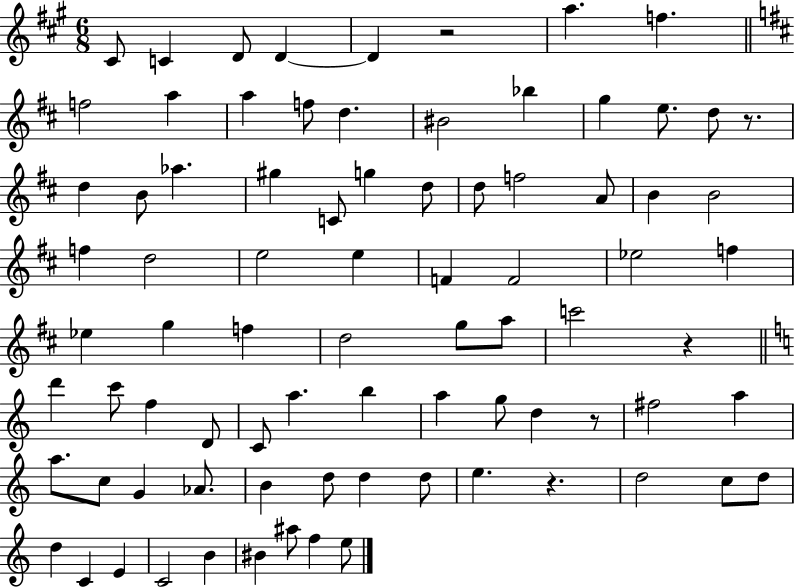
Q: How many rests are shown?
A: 5